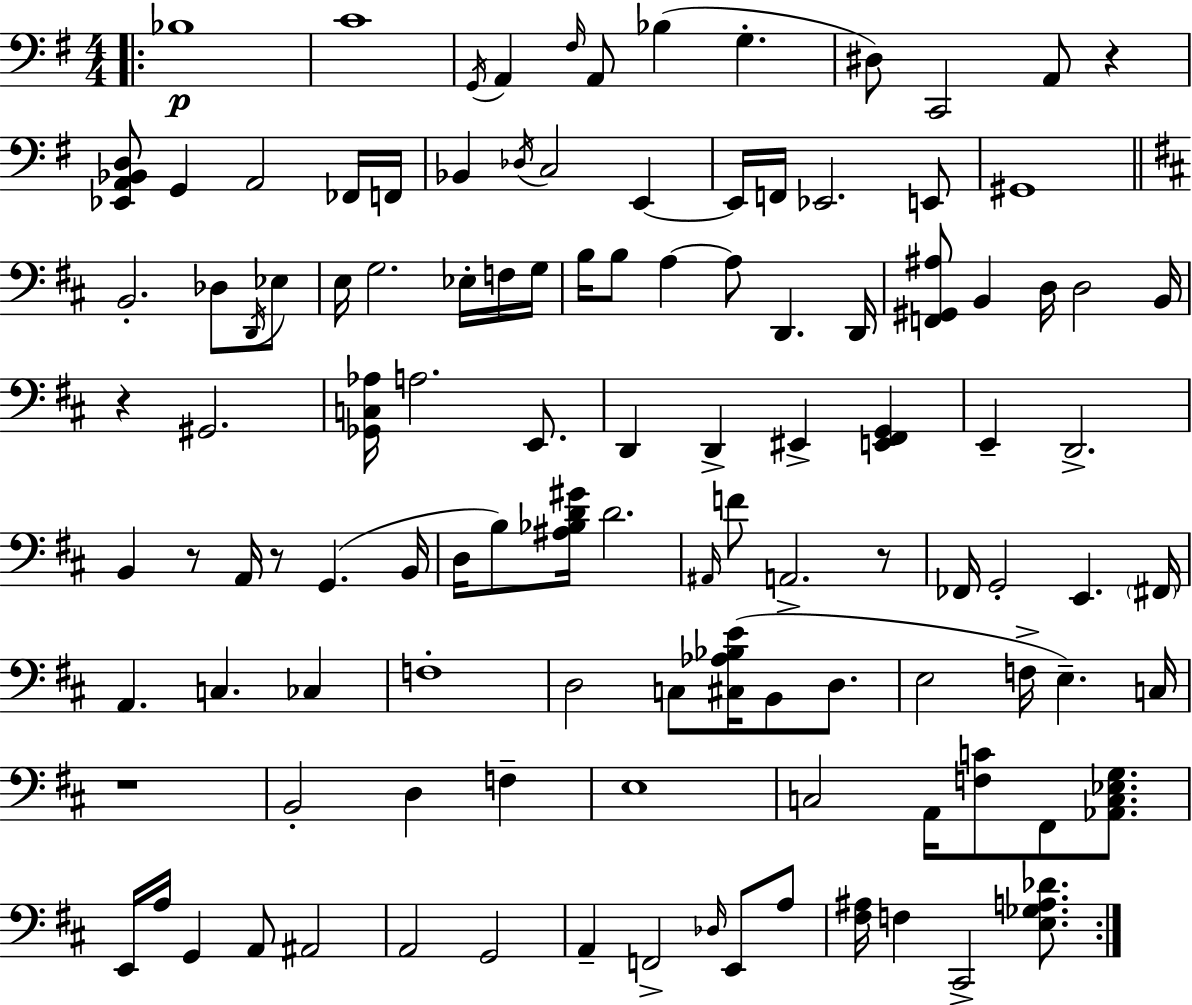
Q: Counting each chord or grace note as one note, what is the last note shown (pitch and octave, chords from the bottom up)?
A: [E3,Gb3,A3,Db4]